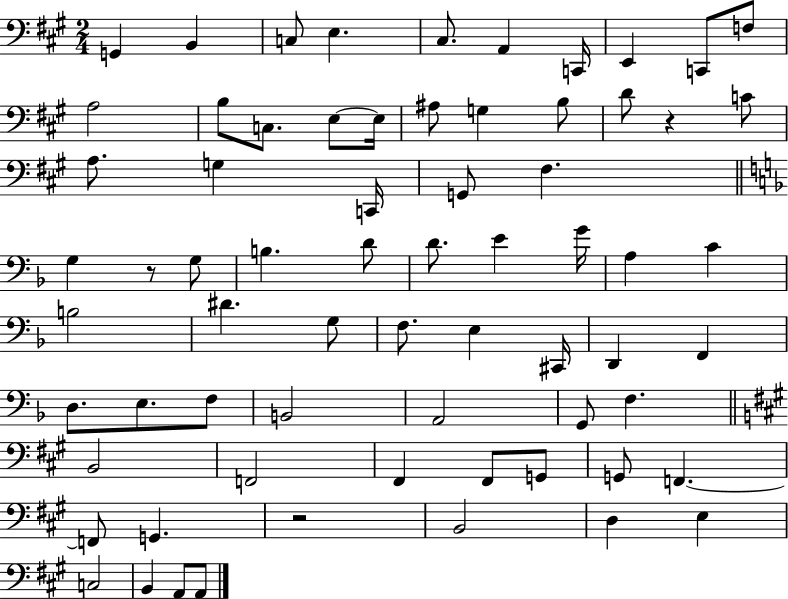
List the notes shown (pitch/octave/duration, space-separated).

G2/q B2/q C3/e E3/q. C#3/e. A2/q C2/s E2/q C2/e F3/e A3/h B3/e C3/e. E3/e E3/s A#3/e G3/q B3/e D4/e R/q C4/e A3/e. G3/q C2/s G2/e F#3/q. G3/q R/e G3/e B3/q. D4/e D4/e. E4/q G4/s A3/q C4/q B3/h D#4/q. G3/e F3/e. E3/q C#2/s D2/q F2/q D3/e. E3/e. F3/e B2/h A2/h G2/e F3/q. B2/h F2/h F#2/q F#2/e G2/e G2/e F2/q. F2/e G2/q. R/h B2/h D3/q E3/q C3/h B2/q A2/e A2/e